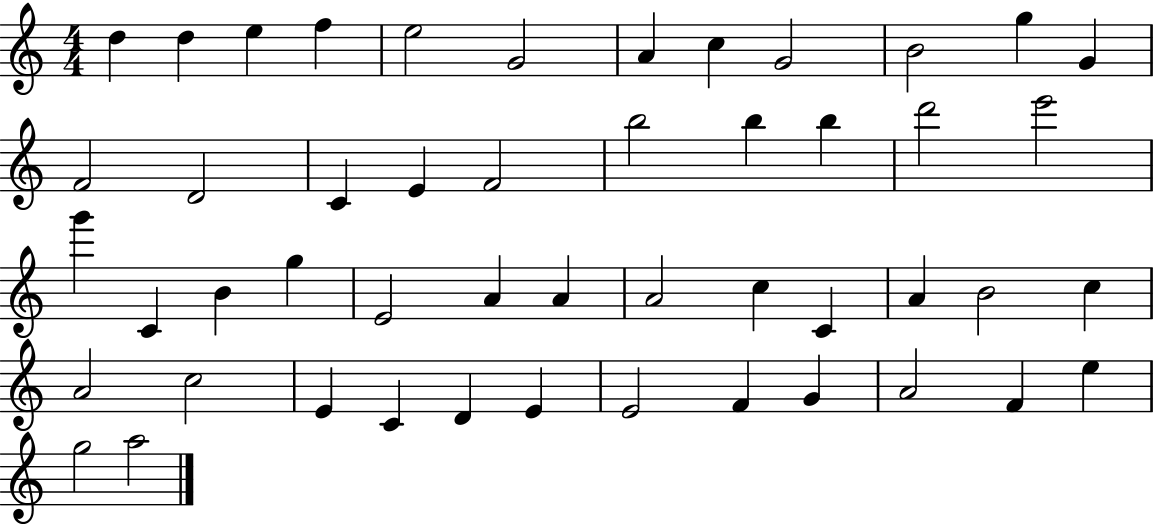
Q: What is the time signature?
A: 4/4